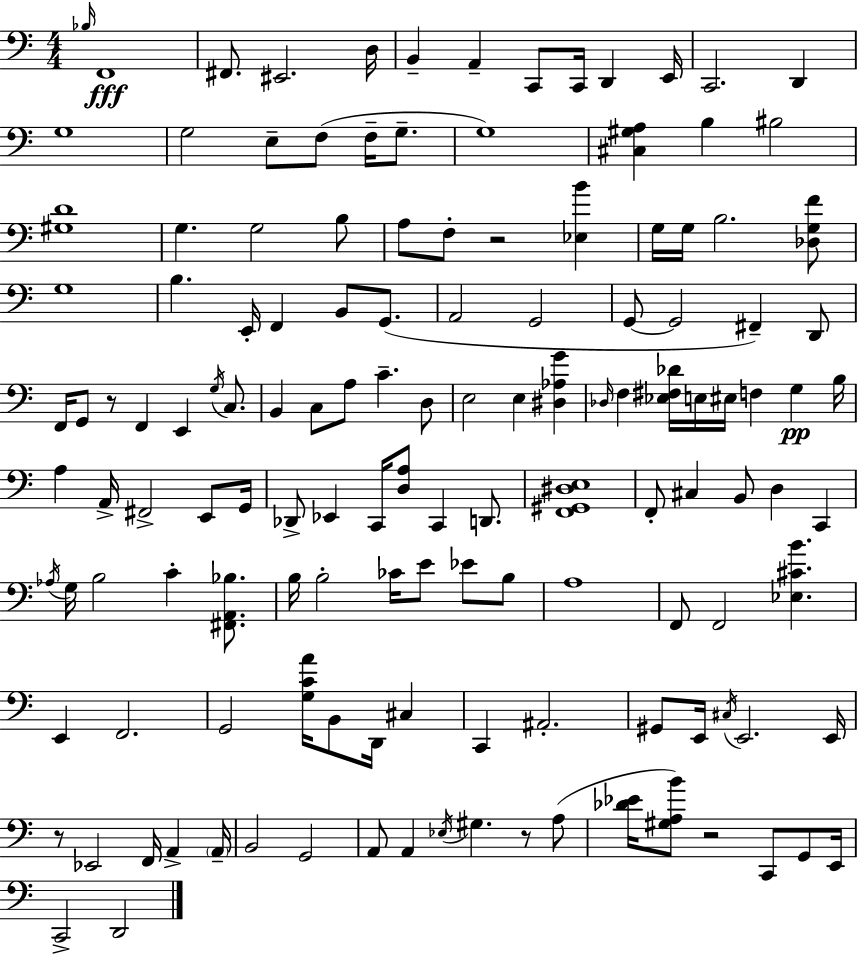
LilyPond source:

{
  \clef bass
  \numericTimeSignature
  \time 4/4
  \key c \major
  \grace { bes16 }\fff f,1 | fis,8. eis,2. d16 | b,4-- a,4-- c,8 c,16 d,4 e,16 | c,2. d,4 | \break g1 | g2 e8-- f8( f16-- g8.-- | g1) | <cis gis a>4 b4 bis2 | \break <gis d'>1 | g4. g2 b8 | a8 f8-. r2 <ees b'>4 | g16 g16 b2. <des g f'>8 | \break g1 | b4. e,16-. f,4 b,8 g,8.( | a,2 g,2 | g,8~ g,2 fis,4--) d,8 | \break f,16 g,8 r8 f,4 e,4 \acciaccatura { g16 } c8. | b,4 c8 a8 c'4.-- d8 | e2 e4 <dis aes g'>4 | \grace { des16 } f4 <ees fis des'>16 e16 eis16 f4 g4\pp b16 | \break a4 a,16-> fis,2-> e,8 g,16 | des,8-> ees,4 c,16 <d a>8 c,4 d,8. | <f, gis, dis e>1 | f,8-. cis4 b,8 d4 c,4 | \break \acciaccatura { aes16 } g16 b2 c'4-. <fis, a, bes>8. | b16 b2-. ces'16 e'8 ees'8 b8 | a1 | f,8 f,2 <ees cis' b'>4. | \break e,4 f,2. | g,2 <g c' a'>16 b,8 d,16 cis4 | c,4 ais,2.-. | gis,8 e,16 \acciaccatura { cis16 } e,2. e,16 | \break r8 ees,2 f,16 a,4-> \parenthesize a,16-- | b,2 g,2 | a,8 a,4 \acciaccatura { ees16 } gis4. r8 a8( | <des' ees'>16 <gis a b'>8) r2 c,8 g,8 e,16 | \break c,2-> d,2 | \bar "|."
}